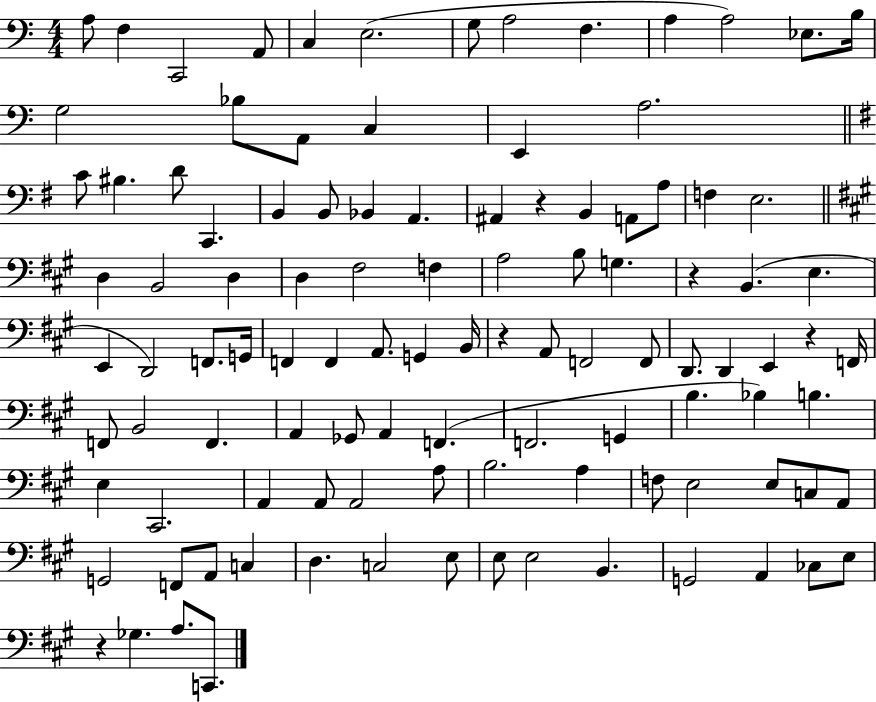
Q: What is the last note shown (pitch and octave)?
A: C2